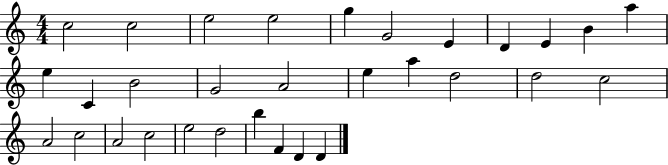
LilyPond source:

{
  \clef treble
  \numericTimeSignature
  \time 4/4
  \key c \major
  c''2 c''2 | e''2 e''2 | g''4 g'2 e'4 | d'4 e'4 b'4 a''4 | \break e''4 c'4 b'2 | g'2 a'2 | e''4 a''4 d''2 | d''2 c''2 | \break a'2 c''2 | a'2 c''2 | e''2 d''2 | b''4 f'4 d'4 d'4 | \break \bar "|."
}